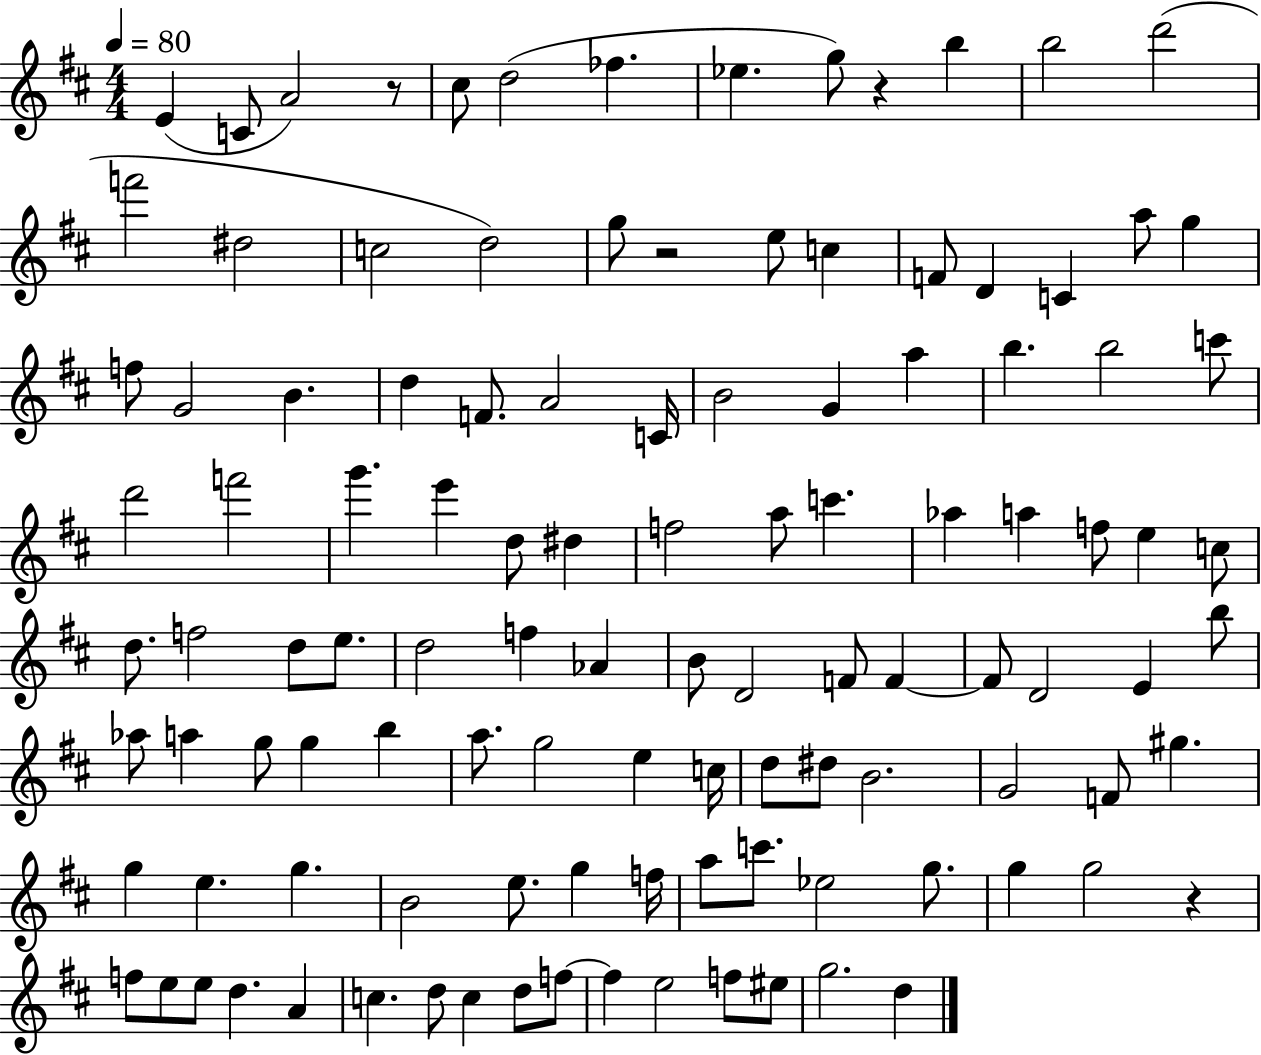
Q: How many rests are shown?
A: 4